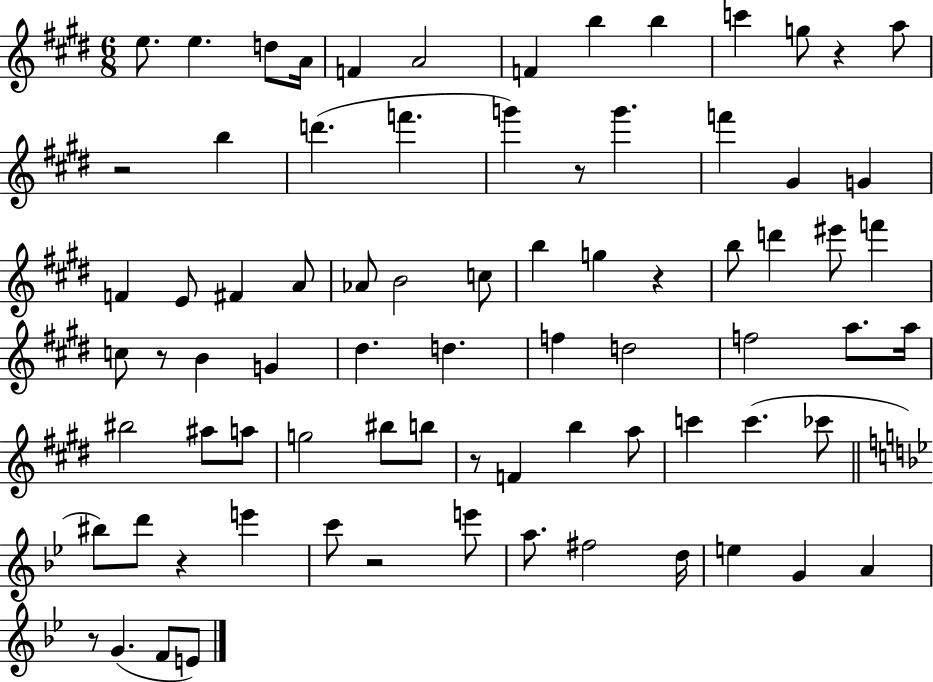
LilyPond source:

{
  \clef treble
  \numericTimeSignature
  \time 6/8
  \key e \major
  e''8. e''4. d''8 a'16 | f'4 a'2 | f'4 b''4 b''4 | c'''4 g''8 r4 a''8 | \break r2 b''4 | d'''4.( f'''4. | g'''4) r8 g'''4. | f'''4 gis'4 g'4 | \break f'4 e'8 fis'4 a'8 | aes'8 b'2 c''8 | b''4 g''4 r4 | b''8 d'''4 eis'''8 f'''4 | \break c''8 r8 b'4 g'4 | dis''4. d''4. | f''4 d''2 | f''2 a''8. a''16 | \break bis''2 ais''8 a''8 | g''2 bis''8 b''8 | r8 f'4 b''4 a''8 | c'''4 c'''4.( ces'''8 | \break \bar "||" \break \key bes \major bis''8) d'''8 r4 e'''4 | c'''8 r2 e'''8 | a''8. fis''2 d''16 | e''4 g'4 a'4 | \break r8 g'4.( f'8 e'8) | \bar "|."
}